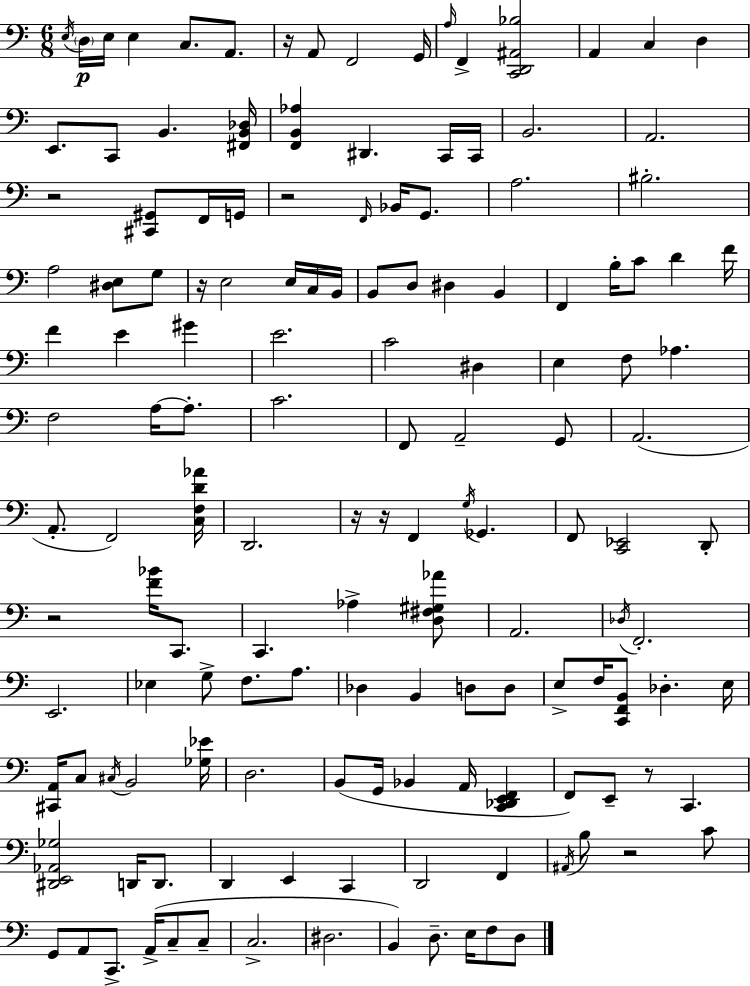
{
  \clef bass
  \numericTimeSignature
  \time 6/8
  \key c \major
  \acciaccatura { e16 }\p \parenthesize d16 e16 e4 c8. a,8. | r16 a,8 f,2 g,16 | \grace { a16 } f,4-> <c, d, ais, bes>2 | a,4 c4 d4 | \break e,8. c,8 b,4. <fis, b, des>16 | <f, b, aes>4 dis,4. c,16 c,16 | b,2. | a,2. | \break r2 <cis, gis,>8 f,16 g,16 | r2 \grace { f,16 } bes,16 g,8. | a2. | bis2.-. | \break a2 <dis e>8 g8 | r16 e2 e16 c16 b,16 | b,8 d8 dis4 b,4 | f,4 b16-. c'8 d'4 f'16 | \break f'4 e'4 gis'4 | e'2. | c'2 dis4 | e4 f8 aes4. | \break f2 a16~ a8.-. | c'2. | f,8 a,2-- g,8 | a,2.( | \break a,8.-. f,2) <c f d' aes'>16 | d,2. | r16 r16 f,4 \acciaccatura { g16 } ges,4. | f,8 <c, ees,>2 d,8-. | \break r2 <f' bes'>16 c,8. | c,4. aes4-> <d fis gis aes'>8 | a,2. | \acciaccatura { des16 } f,2.-. | \break e,2. | ees4 g8-> f8. a8. | des4 b,4 d8 d8 | e8-> f16 <c, f, b,>8 des4.-. e16 | \break <cis, a,>16 c8 \acciaccatura { cis16 } b,2 <ges ees'>16 | d2. | b,8( g,16 bes,4 a,16 <c, des, e, f,>4 | f,8) e,8-- r8 c,4. | \break <dis, e, aes, ges>2 d,16 d,8. | d,4 e,4 c,4 | d,2 f,4 | \acciaccatura { ais,16 } b8 r2 c'8 | \break g,8 a,8 c,8.-> a,16->( c8-- c8-- | c2.-> | dis2. | b,4) d8.-- e16 f8 d8 | \break \bar "|."
}